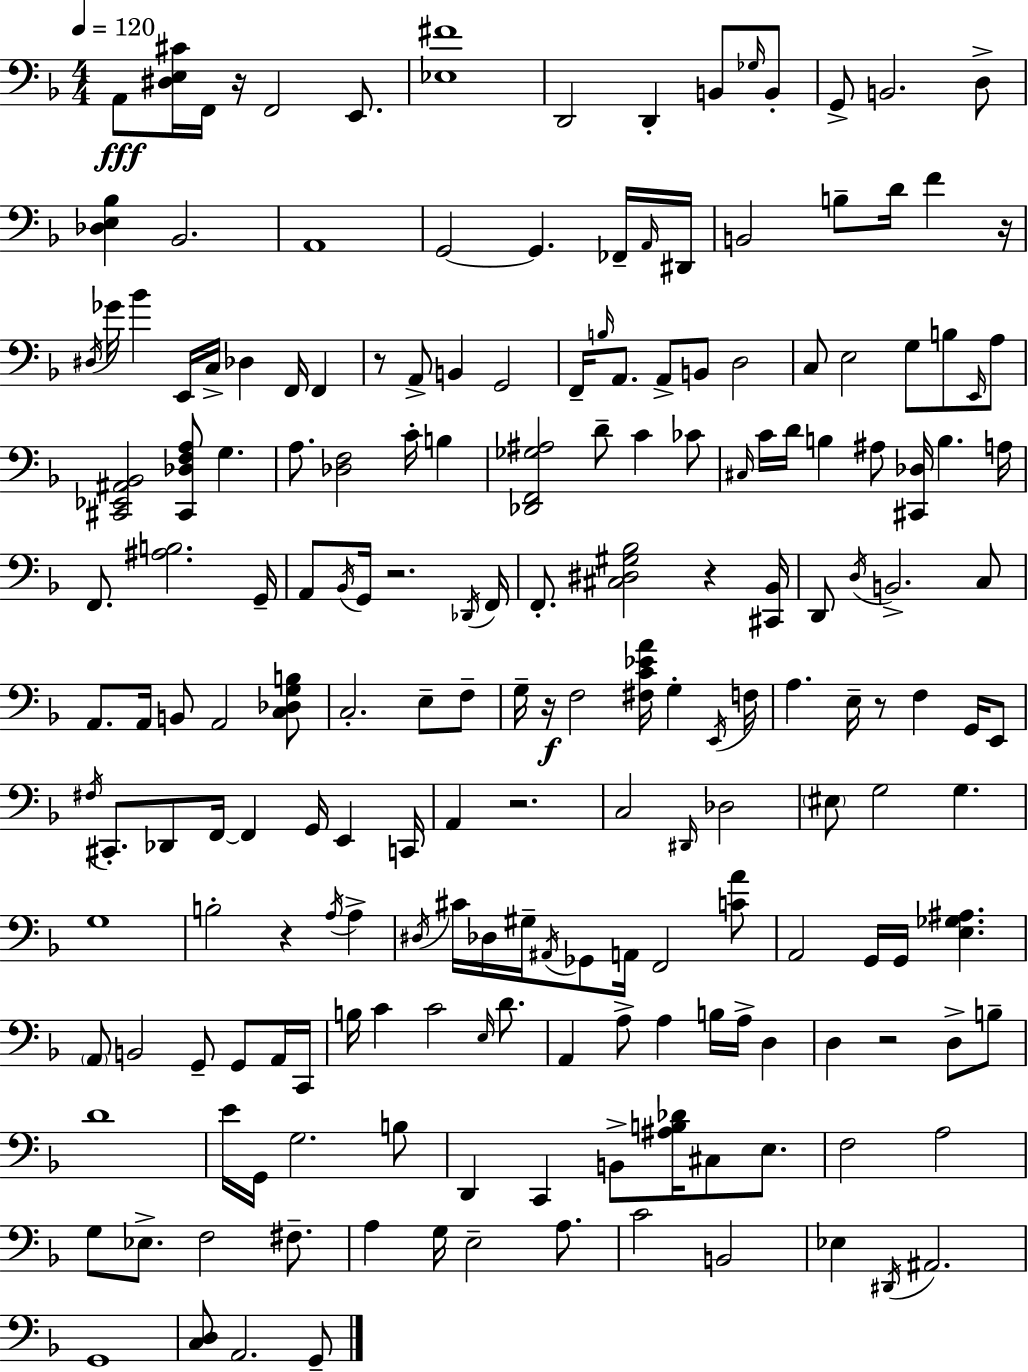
{
  \clef bass
  \numericTimeSignature
  \time 4/4
  \key d \minor
  \tempo 4 = 120
  a,8\fff <dis e cis'>16 f,16 r16 f,2 e,8. | <ees fis'>1 | d,2 d,4-. b,8 \grace { ges16 } b,8-. | g,8-> b,2. d8-> | \break <des e bes>4 bes,2. | a,1 | g,2~ g,4. fes,16-- \grace { a,16 } dis,16 | b,2 b8-- d'16 f'4 r16 | \break \acciaccatura { dis16 } ges'16 bes'4 e,16 c16-> des4 f,16 f,4 | r8 a,8-> b,4 g,2 | f,16-- \grace { b16 } a,8. a,8-> b,8 d2 | c8 e2 g8 b8 \grace { e,16 } a8 | \break <cis, ees, ais, bes,>2 <cis, des f a>8 g4. | a8. <des f>2 c'16-. b4 | <des, f, ges ais>2 d'8-- c'4 ces'8 | \grace { cis16 } c'16 d'16 b4 ais8 <cis, des>16 b4. a16 | \break f,8. <ais b>2. g,16-- | a,8 \acciaccatura { bes,16 } g,16 r2. \acciaccatura { des,16 } f,16 | f,8.-. <cis dis gis bes>2 r4 <cis, bes,>16 | d,8 \acciaccatura { d16 } b,2.-> c8 | \break a,8. a,16 b,8 a,2 <c des g b>8 | c2.-. e8-- f8-- | g16-- r16\f f2 <fis c' ees' a'>16 g4-. \acciaccatura { e,16 } f16 | a4. e16-- r8 f4 g,16 e,8 | \break \acciaccatura { fis16 } cis,8.-. des,8 f,16~ f,4 g,16 e,4 c,16 | a,4 r2. | c2 \grace { dis,16 } des2 | \parenthesize eis8 g2 g4. | \break g1 | b2-. r4 \acciaccatura { a16 } a4-> | \acciaccatura { dis16 } cis'16 des16 gis16-- \acciaccatura { ais,16 } ges,8 a,16 f,2 <c' a'>8 | a,2 g,16 g,16 <e ges ais>4. | \break \parenthesize a,8 b,2 g,8-- g,8 a,16 c,16 | b16 c'4 c'2 \grace { e16 } d'8. | a,4 a8-> a4 b16 a16-> d4 | d4 r2 d8-> b8-- | \break d'1 | e'16 g,16 g2. b8 | d,4 c,4 b,8-> <ais b des'>16 cis8 e8. | f2 a2 | \break g8 ees8.-> f2 fis8.-- | a4 g16 e2-- a8. | c'2 b,2 | ees4 \acciaccatura { dis,16 } ais,2. | \break g,1 | <c d>8 a,2. g,8-- | \bar "|."
}